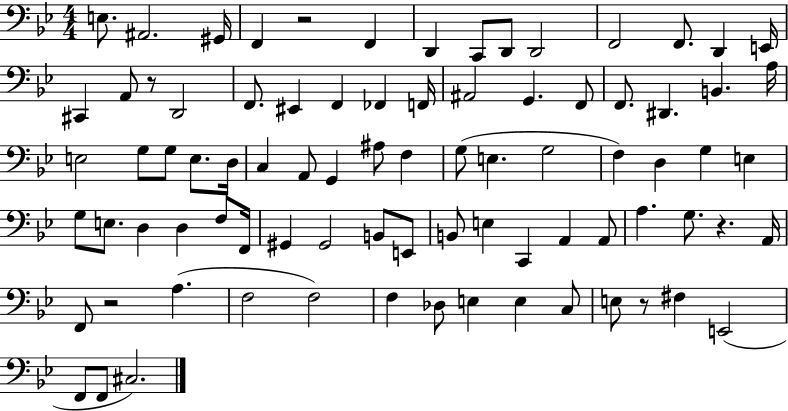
E3/e. A#2/h. G#2/s F2/q R/h F2/q D2/q C2/e D2/e D2/h F2/h F2/e. D2/q E2/s C#2/q A2/e R/e D2/h F2/e. E#2/q F2/q Fb2/q F2/s A#2/h G2/q. F2/e F2/e. D#2/q. B2/q. A3/s E3/h G3/e G3/e E3/e. D3/s C3/q A2/e G2/q A#3/e F3/q G3/e E3/q. G3/h F3/q D3/q G3/q E3/q G3/e E3/e. D3/q D3/q F3/e F2/s G#2/q G#2/h B2/e E2/e B2/e E3/q C2/q A2/q A2/e A3/q. G3/e. R/q. A2/s F2/e R/h A3/q. F3/h F3/h F3/q Db3/e E3/q E3/q C3/e E3/e R/e F#3/q E2/h F2/e F2/e C#3/h.